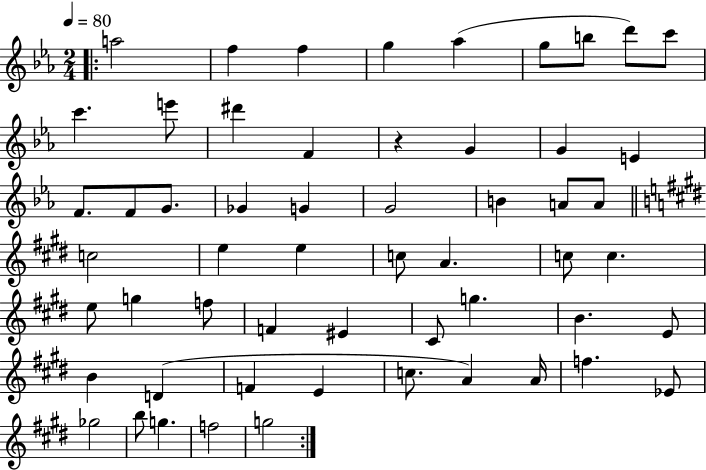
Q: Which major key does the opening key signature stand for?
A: Eb major